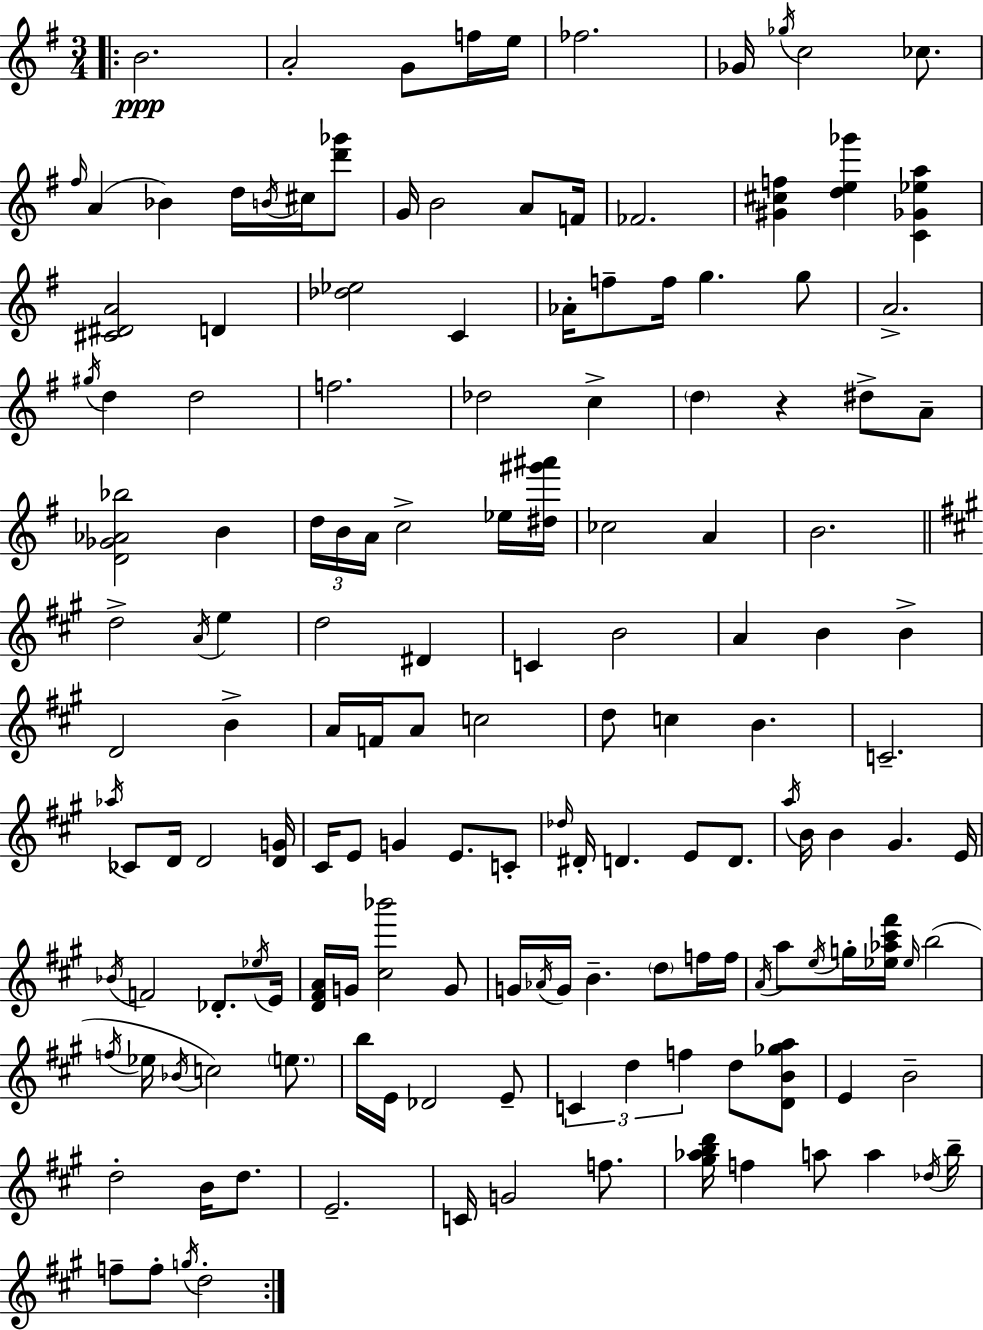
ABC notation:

X:1
T:
M:3/4
L:1/8
K:G
|: !ppp!B6 | .A4 G =f/2 e/2 | _f6 | _G/2 {/_g/2} c4 _c3/2 |
{f/2} (A2 _B2) d/2 {/=B/2} ^c/2 [d'_g'] | G/2 B4 A =F/2 | _F6 | [^G^c=f]2 [de_g']2 [=C_G_ea]2 |
[^C^DA]4 =D2 | [_d_e]4 C2 | ._A/2 !tenuto!=f =f/2 g3 g | !accent!A6 |
{/^g/2} d2 d4 | =f6 | _d4 !accent!c2 | d2 z2 !accent!^d !tenuto!A |
[D_G_A_b]4 =B2 | (3d/2 B/2 A/2 !accent!c4 _e/2 [^d^g'^a']/2 | _c4 A2 | B6 ||
K:A
!accent!d4 {/A/2} e2 | d4 ^D2 | =C2 B4 | A2 B2 !accent!B2 |
D4 !accent!B2 | A/2 =F/2 A =c4 | d =c2 B3 | !tenuto!=C6 |
{/_a/2} _C D/2 D4 [D=G]/2 | C/2 E =G2 E3/2 .=C | {_d/2} .^D/2 =D3 E =D3/2 | {/a/2} B/2 B2 G3 E/2 |
{/_B/2} =F4 ._D3/2 {/_e/2} =E/2 | [DFA]/2 =G/2 [c_b']4 =G | =G/2 {/_A/2} =G/2 !tenuto!B3 d =f/2 =f/2 | {/A/2} a {/e/2} .=g/2 [_e_ac'f']/2 {_e/2} (b4 |
{/=f/2} _e/2 {/_B/2} =c4) =e3/2 | b/2 E/2 _D4 !tenuto!E | (3=C2 d2 =f2 d [DB_ga] | E2 !tenuto!B4 |
.d4 B/2 d3/2 | !tenuto!E6 | =C/2 =G4 =f3/2 | [g_abd']/2 =f2 =a =a2 {/_d/2} !tenuto!b/2 |
!tenuto!=f .=f {/=g/2} .d4 :|